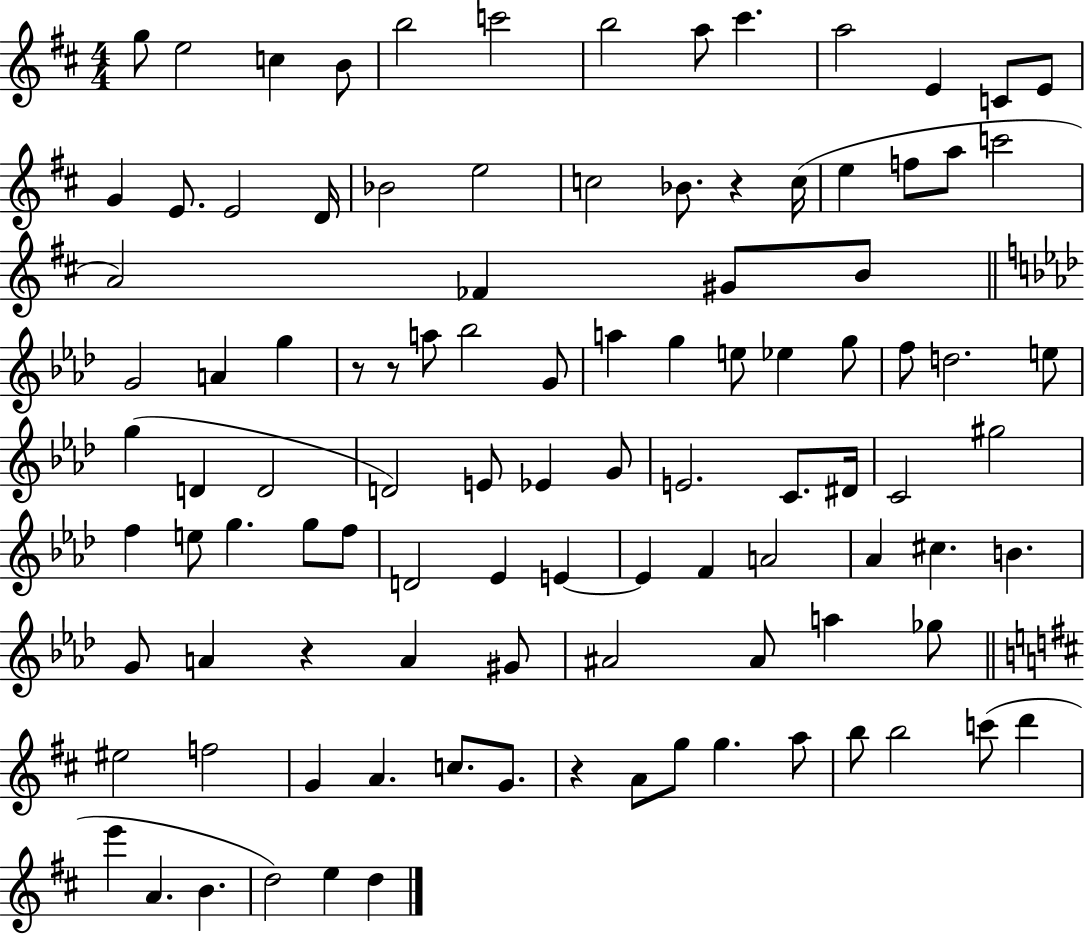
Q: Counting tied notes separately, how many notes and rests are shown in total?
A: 103